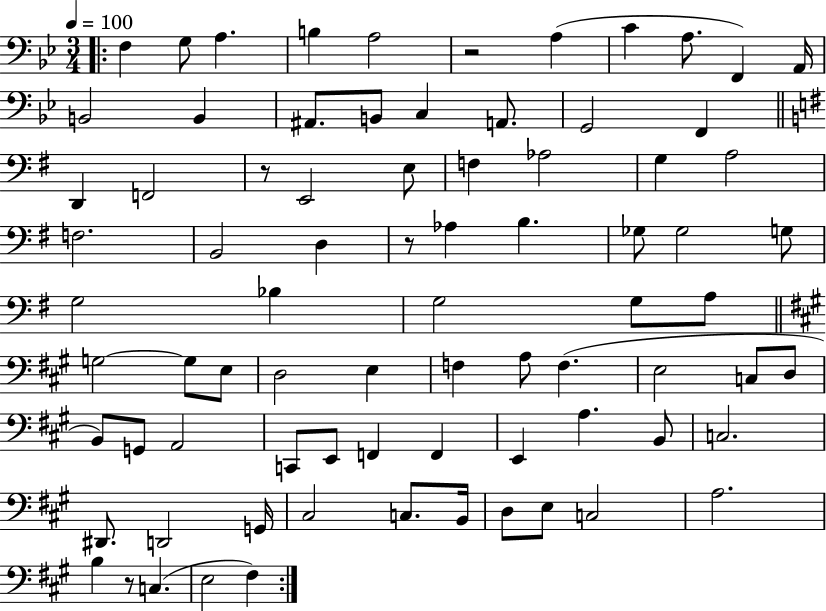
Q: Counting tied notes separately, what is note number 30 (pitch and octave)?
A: Ab3